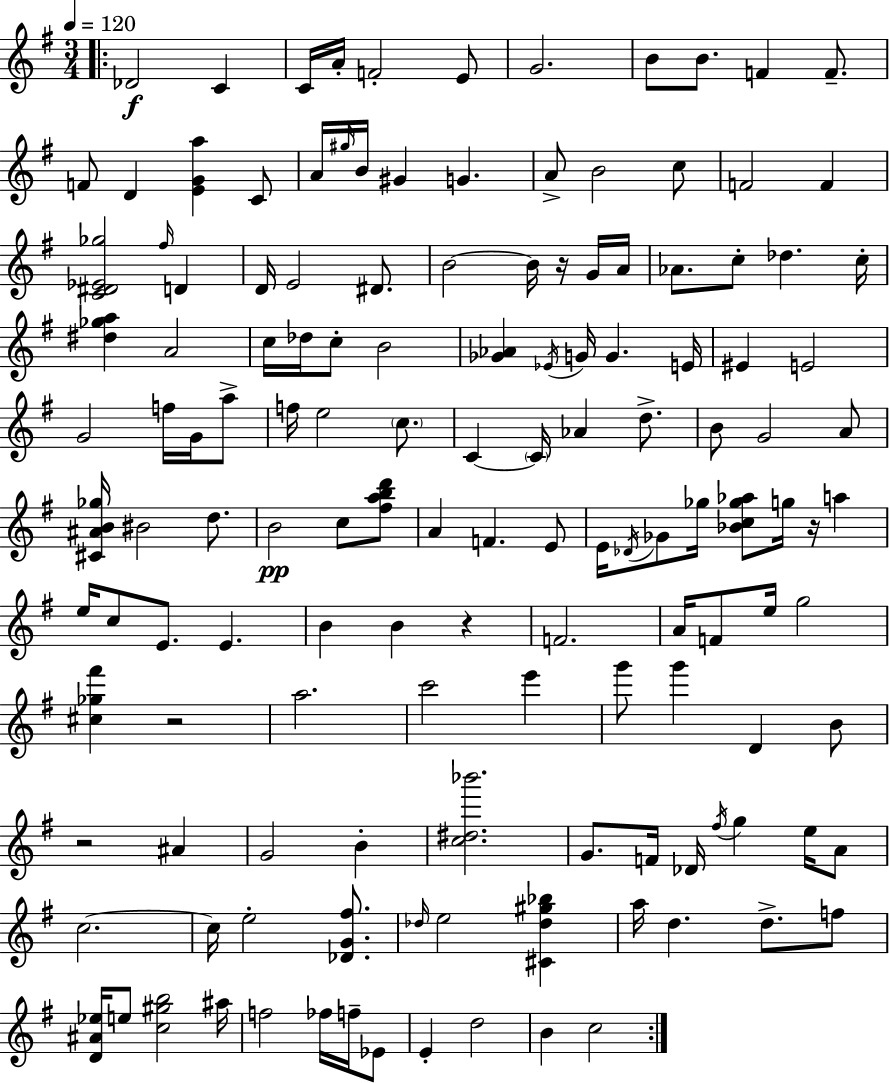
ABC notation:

X:1
T:
M:3/4
L:1/8
Q:1/4=120
K:Em
|: !f!_D4 C2 | C/2 .A/2 .=F4 E | G6 | B B3/2 =F2 !tenuto!=F3/2 |
=F D2 [EGa]2 C | A/2 {^g/2} B/2 ^G2 =G3 | !accent!A B4 c | =F4 =F2 |
[C^D_E_g]4 {f/2} =D2 | D/2 E4 ^D3/2 | B4- B/2 z/2 G/2 A/2 | _A3/2 .c _d3 .c/2 |
[^d_ga]2 A4 | c/2 _d/2 .c B4 | [_G_A]2 {/_E/2} =G/2 =G3 =E/2 | ^E2 =E4 |
G4 =f/2 G/2 !accent!a | =f/2 e4 c3/2 | C2- C/2 _A2 !accent!d3/2 | B G4 A |
[^C^AB_g]/2 ^B4 d3/2 | !pp!B4 c [fabd'] | A2 =F3 E | E/2 {/_D/2} _G _g/2 [_Bc_g_a] =g/2 z/2 =a2 |
e/2 c E3/2 E3 | B2 B2 z2 | =F6 | A/2 =F e/2 g4 |
[^c_gf']2 z4 | a6 | c'4 e'2 | g' g'2 D2 B |
z4 ^A2 | G4 .B2 | [c^d_b']6 | G3/2 =F/2 _D/2 {/^f/2} g2 e/2 A |
c6- | c/2 .e4 [_DGf]3/2 | {_d/2} e4 [^C_d^g_b]2 | a/2 d3 !accent!d3/2 =f |
[D^A_e]/2 =e [c^gb]4 ^a/2 | =f4 _f/2 !tenuto!=f/2 _E | .E2 d4 | B2 c4 :|